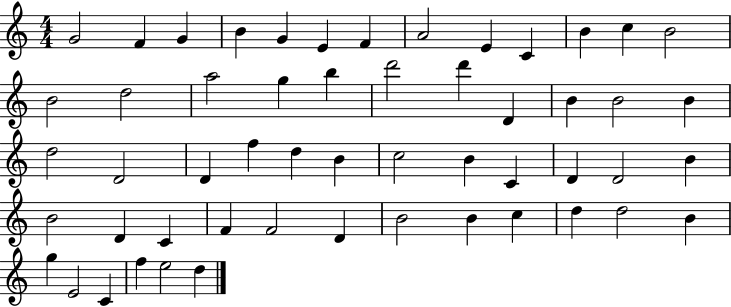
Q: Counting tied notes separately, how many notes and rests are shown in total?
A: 54